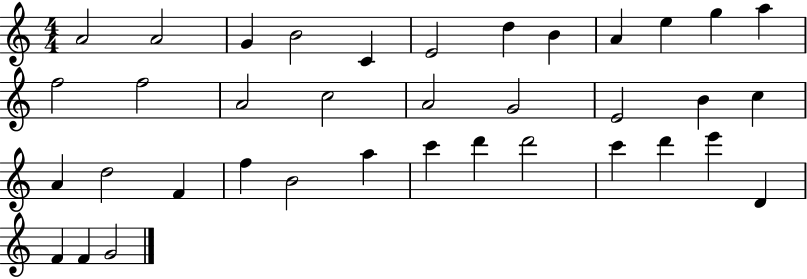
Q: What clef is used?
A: treble